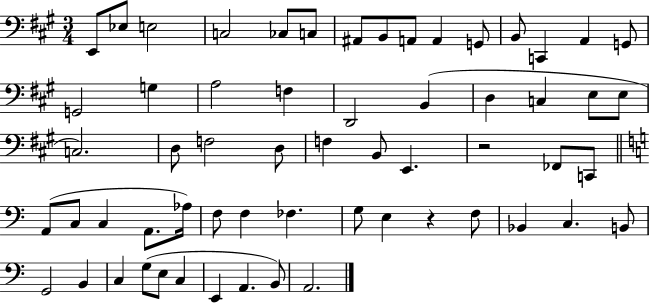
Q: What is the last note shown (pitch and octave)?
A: A2